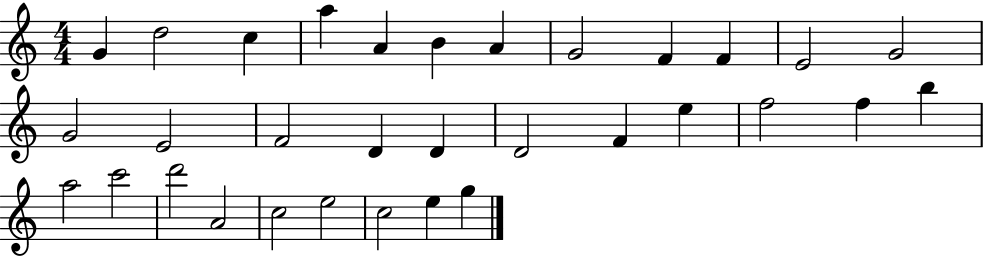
X:1
T:
M:4/4
L:1/8
K:C
G2 d4 c2 | a2 A2 B2 A2 | G4 F2 F2 | E4 G4 |
G4 E4 | F4 D2 D2 | D4 F2 e2 | f4 f2 b2 |
a4 c'4 | d'4 A4 | c4 e4 | c4 e2 g2 |]